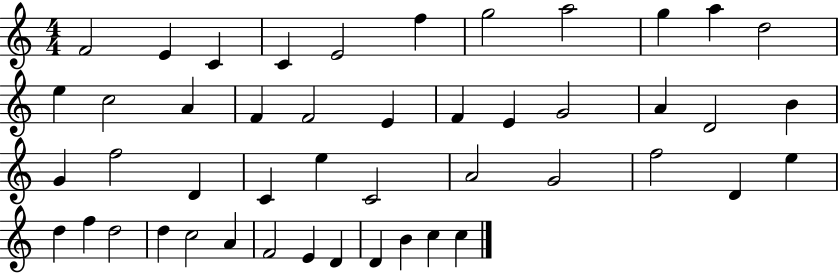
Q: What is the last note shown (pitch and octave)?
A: C5